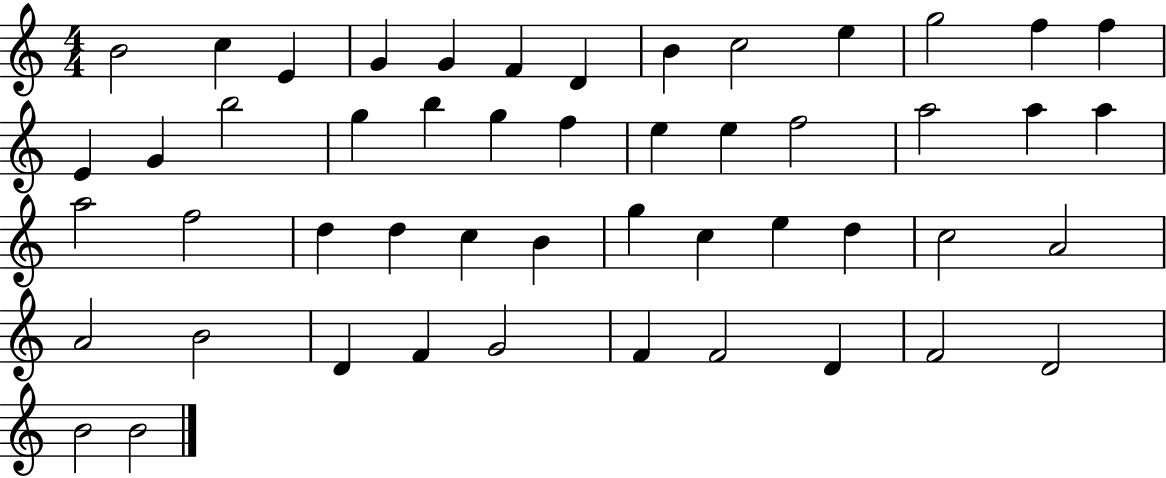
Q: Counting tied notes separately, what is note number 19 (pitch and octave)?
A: G5